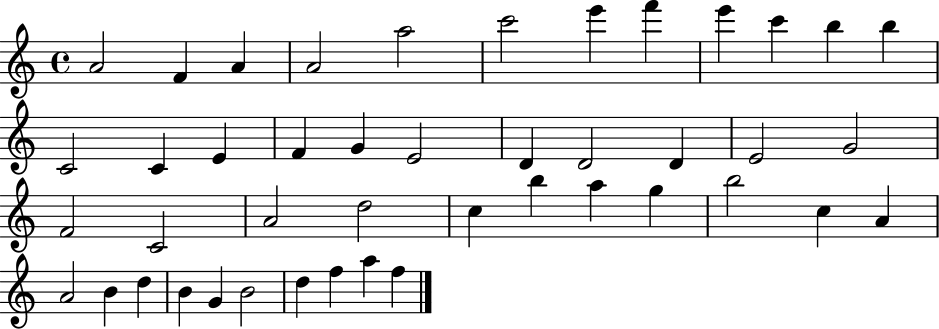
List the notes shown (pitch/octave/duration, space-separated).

A4/h F4/q A4/q A4/h A5/h C6/h E6/q F6/q E6/q C6/q B5/q B5/q C4/h C4/q E4/q F4/q G4/q E4/h D4/q D4/h D4/q E4/h G4/h F4/h C4/h A4/h D5/h C5/q B5/q A5/q G5/q B5/h C5/q A4/q A4/h B4/q D5/q B4/q G4/q B4/h D5/q F5/q A5/q F5/q